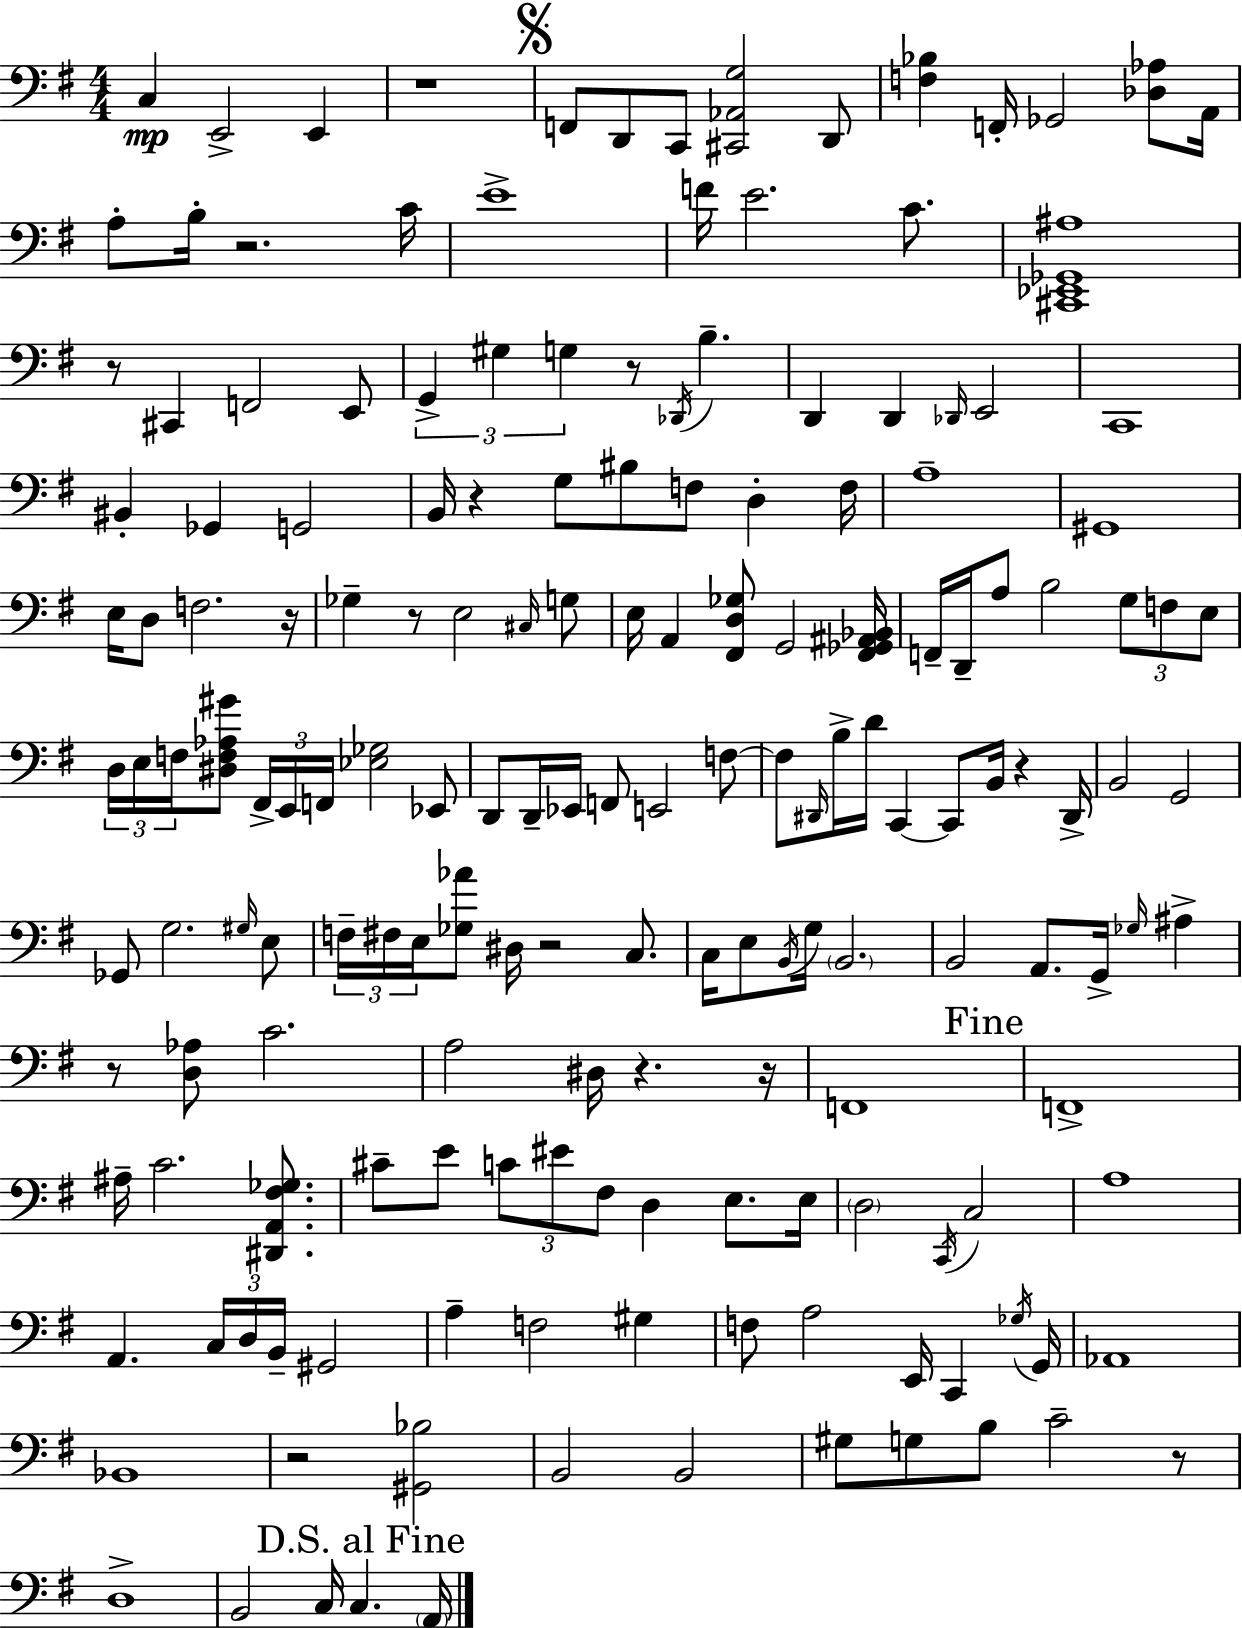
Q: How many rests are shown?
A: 14